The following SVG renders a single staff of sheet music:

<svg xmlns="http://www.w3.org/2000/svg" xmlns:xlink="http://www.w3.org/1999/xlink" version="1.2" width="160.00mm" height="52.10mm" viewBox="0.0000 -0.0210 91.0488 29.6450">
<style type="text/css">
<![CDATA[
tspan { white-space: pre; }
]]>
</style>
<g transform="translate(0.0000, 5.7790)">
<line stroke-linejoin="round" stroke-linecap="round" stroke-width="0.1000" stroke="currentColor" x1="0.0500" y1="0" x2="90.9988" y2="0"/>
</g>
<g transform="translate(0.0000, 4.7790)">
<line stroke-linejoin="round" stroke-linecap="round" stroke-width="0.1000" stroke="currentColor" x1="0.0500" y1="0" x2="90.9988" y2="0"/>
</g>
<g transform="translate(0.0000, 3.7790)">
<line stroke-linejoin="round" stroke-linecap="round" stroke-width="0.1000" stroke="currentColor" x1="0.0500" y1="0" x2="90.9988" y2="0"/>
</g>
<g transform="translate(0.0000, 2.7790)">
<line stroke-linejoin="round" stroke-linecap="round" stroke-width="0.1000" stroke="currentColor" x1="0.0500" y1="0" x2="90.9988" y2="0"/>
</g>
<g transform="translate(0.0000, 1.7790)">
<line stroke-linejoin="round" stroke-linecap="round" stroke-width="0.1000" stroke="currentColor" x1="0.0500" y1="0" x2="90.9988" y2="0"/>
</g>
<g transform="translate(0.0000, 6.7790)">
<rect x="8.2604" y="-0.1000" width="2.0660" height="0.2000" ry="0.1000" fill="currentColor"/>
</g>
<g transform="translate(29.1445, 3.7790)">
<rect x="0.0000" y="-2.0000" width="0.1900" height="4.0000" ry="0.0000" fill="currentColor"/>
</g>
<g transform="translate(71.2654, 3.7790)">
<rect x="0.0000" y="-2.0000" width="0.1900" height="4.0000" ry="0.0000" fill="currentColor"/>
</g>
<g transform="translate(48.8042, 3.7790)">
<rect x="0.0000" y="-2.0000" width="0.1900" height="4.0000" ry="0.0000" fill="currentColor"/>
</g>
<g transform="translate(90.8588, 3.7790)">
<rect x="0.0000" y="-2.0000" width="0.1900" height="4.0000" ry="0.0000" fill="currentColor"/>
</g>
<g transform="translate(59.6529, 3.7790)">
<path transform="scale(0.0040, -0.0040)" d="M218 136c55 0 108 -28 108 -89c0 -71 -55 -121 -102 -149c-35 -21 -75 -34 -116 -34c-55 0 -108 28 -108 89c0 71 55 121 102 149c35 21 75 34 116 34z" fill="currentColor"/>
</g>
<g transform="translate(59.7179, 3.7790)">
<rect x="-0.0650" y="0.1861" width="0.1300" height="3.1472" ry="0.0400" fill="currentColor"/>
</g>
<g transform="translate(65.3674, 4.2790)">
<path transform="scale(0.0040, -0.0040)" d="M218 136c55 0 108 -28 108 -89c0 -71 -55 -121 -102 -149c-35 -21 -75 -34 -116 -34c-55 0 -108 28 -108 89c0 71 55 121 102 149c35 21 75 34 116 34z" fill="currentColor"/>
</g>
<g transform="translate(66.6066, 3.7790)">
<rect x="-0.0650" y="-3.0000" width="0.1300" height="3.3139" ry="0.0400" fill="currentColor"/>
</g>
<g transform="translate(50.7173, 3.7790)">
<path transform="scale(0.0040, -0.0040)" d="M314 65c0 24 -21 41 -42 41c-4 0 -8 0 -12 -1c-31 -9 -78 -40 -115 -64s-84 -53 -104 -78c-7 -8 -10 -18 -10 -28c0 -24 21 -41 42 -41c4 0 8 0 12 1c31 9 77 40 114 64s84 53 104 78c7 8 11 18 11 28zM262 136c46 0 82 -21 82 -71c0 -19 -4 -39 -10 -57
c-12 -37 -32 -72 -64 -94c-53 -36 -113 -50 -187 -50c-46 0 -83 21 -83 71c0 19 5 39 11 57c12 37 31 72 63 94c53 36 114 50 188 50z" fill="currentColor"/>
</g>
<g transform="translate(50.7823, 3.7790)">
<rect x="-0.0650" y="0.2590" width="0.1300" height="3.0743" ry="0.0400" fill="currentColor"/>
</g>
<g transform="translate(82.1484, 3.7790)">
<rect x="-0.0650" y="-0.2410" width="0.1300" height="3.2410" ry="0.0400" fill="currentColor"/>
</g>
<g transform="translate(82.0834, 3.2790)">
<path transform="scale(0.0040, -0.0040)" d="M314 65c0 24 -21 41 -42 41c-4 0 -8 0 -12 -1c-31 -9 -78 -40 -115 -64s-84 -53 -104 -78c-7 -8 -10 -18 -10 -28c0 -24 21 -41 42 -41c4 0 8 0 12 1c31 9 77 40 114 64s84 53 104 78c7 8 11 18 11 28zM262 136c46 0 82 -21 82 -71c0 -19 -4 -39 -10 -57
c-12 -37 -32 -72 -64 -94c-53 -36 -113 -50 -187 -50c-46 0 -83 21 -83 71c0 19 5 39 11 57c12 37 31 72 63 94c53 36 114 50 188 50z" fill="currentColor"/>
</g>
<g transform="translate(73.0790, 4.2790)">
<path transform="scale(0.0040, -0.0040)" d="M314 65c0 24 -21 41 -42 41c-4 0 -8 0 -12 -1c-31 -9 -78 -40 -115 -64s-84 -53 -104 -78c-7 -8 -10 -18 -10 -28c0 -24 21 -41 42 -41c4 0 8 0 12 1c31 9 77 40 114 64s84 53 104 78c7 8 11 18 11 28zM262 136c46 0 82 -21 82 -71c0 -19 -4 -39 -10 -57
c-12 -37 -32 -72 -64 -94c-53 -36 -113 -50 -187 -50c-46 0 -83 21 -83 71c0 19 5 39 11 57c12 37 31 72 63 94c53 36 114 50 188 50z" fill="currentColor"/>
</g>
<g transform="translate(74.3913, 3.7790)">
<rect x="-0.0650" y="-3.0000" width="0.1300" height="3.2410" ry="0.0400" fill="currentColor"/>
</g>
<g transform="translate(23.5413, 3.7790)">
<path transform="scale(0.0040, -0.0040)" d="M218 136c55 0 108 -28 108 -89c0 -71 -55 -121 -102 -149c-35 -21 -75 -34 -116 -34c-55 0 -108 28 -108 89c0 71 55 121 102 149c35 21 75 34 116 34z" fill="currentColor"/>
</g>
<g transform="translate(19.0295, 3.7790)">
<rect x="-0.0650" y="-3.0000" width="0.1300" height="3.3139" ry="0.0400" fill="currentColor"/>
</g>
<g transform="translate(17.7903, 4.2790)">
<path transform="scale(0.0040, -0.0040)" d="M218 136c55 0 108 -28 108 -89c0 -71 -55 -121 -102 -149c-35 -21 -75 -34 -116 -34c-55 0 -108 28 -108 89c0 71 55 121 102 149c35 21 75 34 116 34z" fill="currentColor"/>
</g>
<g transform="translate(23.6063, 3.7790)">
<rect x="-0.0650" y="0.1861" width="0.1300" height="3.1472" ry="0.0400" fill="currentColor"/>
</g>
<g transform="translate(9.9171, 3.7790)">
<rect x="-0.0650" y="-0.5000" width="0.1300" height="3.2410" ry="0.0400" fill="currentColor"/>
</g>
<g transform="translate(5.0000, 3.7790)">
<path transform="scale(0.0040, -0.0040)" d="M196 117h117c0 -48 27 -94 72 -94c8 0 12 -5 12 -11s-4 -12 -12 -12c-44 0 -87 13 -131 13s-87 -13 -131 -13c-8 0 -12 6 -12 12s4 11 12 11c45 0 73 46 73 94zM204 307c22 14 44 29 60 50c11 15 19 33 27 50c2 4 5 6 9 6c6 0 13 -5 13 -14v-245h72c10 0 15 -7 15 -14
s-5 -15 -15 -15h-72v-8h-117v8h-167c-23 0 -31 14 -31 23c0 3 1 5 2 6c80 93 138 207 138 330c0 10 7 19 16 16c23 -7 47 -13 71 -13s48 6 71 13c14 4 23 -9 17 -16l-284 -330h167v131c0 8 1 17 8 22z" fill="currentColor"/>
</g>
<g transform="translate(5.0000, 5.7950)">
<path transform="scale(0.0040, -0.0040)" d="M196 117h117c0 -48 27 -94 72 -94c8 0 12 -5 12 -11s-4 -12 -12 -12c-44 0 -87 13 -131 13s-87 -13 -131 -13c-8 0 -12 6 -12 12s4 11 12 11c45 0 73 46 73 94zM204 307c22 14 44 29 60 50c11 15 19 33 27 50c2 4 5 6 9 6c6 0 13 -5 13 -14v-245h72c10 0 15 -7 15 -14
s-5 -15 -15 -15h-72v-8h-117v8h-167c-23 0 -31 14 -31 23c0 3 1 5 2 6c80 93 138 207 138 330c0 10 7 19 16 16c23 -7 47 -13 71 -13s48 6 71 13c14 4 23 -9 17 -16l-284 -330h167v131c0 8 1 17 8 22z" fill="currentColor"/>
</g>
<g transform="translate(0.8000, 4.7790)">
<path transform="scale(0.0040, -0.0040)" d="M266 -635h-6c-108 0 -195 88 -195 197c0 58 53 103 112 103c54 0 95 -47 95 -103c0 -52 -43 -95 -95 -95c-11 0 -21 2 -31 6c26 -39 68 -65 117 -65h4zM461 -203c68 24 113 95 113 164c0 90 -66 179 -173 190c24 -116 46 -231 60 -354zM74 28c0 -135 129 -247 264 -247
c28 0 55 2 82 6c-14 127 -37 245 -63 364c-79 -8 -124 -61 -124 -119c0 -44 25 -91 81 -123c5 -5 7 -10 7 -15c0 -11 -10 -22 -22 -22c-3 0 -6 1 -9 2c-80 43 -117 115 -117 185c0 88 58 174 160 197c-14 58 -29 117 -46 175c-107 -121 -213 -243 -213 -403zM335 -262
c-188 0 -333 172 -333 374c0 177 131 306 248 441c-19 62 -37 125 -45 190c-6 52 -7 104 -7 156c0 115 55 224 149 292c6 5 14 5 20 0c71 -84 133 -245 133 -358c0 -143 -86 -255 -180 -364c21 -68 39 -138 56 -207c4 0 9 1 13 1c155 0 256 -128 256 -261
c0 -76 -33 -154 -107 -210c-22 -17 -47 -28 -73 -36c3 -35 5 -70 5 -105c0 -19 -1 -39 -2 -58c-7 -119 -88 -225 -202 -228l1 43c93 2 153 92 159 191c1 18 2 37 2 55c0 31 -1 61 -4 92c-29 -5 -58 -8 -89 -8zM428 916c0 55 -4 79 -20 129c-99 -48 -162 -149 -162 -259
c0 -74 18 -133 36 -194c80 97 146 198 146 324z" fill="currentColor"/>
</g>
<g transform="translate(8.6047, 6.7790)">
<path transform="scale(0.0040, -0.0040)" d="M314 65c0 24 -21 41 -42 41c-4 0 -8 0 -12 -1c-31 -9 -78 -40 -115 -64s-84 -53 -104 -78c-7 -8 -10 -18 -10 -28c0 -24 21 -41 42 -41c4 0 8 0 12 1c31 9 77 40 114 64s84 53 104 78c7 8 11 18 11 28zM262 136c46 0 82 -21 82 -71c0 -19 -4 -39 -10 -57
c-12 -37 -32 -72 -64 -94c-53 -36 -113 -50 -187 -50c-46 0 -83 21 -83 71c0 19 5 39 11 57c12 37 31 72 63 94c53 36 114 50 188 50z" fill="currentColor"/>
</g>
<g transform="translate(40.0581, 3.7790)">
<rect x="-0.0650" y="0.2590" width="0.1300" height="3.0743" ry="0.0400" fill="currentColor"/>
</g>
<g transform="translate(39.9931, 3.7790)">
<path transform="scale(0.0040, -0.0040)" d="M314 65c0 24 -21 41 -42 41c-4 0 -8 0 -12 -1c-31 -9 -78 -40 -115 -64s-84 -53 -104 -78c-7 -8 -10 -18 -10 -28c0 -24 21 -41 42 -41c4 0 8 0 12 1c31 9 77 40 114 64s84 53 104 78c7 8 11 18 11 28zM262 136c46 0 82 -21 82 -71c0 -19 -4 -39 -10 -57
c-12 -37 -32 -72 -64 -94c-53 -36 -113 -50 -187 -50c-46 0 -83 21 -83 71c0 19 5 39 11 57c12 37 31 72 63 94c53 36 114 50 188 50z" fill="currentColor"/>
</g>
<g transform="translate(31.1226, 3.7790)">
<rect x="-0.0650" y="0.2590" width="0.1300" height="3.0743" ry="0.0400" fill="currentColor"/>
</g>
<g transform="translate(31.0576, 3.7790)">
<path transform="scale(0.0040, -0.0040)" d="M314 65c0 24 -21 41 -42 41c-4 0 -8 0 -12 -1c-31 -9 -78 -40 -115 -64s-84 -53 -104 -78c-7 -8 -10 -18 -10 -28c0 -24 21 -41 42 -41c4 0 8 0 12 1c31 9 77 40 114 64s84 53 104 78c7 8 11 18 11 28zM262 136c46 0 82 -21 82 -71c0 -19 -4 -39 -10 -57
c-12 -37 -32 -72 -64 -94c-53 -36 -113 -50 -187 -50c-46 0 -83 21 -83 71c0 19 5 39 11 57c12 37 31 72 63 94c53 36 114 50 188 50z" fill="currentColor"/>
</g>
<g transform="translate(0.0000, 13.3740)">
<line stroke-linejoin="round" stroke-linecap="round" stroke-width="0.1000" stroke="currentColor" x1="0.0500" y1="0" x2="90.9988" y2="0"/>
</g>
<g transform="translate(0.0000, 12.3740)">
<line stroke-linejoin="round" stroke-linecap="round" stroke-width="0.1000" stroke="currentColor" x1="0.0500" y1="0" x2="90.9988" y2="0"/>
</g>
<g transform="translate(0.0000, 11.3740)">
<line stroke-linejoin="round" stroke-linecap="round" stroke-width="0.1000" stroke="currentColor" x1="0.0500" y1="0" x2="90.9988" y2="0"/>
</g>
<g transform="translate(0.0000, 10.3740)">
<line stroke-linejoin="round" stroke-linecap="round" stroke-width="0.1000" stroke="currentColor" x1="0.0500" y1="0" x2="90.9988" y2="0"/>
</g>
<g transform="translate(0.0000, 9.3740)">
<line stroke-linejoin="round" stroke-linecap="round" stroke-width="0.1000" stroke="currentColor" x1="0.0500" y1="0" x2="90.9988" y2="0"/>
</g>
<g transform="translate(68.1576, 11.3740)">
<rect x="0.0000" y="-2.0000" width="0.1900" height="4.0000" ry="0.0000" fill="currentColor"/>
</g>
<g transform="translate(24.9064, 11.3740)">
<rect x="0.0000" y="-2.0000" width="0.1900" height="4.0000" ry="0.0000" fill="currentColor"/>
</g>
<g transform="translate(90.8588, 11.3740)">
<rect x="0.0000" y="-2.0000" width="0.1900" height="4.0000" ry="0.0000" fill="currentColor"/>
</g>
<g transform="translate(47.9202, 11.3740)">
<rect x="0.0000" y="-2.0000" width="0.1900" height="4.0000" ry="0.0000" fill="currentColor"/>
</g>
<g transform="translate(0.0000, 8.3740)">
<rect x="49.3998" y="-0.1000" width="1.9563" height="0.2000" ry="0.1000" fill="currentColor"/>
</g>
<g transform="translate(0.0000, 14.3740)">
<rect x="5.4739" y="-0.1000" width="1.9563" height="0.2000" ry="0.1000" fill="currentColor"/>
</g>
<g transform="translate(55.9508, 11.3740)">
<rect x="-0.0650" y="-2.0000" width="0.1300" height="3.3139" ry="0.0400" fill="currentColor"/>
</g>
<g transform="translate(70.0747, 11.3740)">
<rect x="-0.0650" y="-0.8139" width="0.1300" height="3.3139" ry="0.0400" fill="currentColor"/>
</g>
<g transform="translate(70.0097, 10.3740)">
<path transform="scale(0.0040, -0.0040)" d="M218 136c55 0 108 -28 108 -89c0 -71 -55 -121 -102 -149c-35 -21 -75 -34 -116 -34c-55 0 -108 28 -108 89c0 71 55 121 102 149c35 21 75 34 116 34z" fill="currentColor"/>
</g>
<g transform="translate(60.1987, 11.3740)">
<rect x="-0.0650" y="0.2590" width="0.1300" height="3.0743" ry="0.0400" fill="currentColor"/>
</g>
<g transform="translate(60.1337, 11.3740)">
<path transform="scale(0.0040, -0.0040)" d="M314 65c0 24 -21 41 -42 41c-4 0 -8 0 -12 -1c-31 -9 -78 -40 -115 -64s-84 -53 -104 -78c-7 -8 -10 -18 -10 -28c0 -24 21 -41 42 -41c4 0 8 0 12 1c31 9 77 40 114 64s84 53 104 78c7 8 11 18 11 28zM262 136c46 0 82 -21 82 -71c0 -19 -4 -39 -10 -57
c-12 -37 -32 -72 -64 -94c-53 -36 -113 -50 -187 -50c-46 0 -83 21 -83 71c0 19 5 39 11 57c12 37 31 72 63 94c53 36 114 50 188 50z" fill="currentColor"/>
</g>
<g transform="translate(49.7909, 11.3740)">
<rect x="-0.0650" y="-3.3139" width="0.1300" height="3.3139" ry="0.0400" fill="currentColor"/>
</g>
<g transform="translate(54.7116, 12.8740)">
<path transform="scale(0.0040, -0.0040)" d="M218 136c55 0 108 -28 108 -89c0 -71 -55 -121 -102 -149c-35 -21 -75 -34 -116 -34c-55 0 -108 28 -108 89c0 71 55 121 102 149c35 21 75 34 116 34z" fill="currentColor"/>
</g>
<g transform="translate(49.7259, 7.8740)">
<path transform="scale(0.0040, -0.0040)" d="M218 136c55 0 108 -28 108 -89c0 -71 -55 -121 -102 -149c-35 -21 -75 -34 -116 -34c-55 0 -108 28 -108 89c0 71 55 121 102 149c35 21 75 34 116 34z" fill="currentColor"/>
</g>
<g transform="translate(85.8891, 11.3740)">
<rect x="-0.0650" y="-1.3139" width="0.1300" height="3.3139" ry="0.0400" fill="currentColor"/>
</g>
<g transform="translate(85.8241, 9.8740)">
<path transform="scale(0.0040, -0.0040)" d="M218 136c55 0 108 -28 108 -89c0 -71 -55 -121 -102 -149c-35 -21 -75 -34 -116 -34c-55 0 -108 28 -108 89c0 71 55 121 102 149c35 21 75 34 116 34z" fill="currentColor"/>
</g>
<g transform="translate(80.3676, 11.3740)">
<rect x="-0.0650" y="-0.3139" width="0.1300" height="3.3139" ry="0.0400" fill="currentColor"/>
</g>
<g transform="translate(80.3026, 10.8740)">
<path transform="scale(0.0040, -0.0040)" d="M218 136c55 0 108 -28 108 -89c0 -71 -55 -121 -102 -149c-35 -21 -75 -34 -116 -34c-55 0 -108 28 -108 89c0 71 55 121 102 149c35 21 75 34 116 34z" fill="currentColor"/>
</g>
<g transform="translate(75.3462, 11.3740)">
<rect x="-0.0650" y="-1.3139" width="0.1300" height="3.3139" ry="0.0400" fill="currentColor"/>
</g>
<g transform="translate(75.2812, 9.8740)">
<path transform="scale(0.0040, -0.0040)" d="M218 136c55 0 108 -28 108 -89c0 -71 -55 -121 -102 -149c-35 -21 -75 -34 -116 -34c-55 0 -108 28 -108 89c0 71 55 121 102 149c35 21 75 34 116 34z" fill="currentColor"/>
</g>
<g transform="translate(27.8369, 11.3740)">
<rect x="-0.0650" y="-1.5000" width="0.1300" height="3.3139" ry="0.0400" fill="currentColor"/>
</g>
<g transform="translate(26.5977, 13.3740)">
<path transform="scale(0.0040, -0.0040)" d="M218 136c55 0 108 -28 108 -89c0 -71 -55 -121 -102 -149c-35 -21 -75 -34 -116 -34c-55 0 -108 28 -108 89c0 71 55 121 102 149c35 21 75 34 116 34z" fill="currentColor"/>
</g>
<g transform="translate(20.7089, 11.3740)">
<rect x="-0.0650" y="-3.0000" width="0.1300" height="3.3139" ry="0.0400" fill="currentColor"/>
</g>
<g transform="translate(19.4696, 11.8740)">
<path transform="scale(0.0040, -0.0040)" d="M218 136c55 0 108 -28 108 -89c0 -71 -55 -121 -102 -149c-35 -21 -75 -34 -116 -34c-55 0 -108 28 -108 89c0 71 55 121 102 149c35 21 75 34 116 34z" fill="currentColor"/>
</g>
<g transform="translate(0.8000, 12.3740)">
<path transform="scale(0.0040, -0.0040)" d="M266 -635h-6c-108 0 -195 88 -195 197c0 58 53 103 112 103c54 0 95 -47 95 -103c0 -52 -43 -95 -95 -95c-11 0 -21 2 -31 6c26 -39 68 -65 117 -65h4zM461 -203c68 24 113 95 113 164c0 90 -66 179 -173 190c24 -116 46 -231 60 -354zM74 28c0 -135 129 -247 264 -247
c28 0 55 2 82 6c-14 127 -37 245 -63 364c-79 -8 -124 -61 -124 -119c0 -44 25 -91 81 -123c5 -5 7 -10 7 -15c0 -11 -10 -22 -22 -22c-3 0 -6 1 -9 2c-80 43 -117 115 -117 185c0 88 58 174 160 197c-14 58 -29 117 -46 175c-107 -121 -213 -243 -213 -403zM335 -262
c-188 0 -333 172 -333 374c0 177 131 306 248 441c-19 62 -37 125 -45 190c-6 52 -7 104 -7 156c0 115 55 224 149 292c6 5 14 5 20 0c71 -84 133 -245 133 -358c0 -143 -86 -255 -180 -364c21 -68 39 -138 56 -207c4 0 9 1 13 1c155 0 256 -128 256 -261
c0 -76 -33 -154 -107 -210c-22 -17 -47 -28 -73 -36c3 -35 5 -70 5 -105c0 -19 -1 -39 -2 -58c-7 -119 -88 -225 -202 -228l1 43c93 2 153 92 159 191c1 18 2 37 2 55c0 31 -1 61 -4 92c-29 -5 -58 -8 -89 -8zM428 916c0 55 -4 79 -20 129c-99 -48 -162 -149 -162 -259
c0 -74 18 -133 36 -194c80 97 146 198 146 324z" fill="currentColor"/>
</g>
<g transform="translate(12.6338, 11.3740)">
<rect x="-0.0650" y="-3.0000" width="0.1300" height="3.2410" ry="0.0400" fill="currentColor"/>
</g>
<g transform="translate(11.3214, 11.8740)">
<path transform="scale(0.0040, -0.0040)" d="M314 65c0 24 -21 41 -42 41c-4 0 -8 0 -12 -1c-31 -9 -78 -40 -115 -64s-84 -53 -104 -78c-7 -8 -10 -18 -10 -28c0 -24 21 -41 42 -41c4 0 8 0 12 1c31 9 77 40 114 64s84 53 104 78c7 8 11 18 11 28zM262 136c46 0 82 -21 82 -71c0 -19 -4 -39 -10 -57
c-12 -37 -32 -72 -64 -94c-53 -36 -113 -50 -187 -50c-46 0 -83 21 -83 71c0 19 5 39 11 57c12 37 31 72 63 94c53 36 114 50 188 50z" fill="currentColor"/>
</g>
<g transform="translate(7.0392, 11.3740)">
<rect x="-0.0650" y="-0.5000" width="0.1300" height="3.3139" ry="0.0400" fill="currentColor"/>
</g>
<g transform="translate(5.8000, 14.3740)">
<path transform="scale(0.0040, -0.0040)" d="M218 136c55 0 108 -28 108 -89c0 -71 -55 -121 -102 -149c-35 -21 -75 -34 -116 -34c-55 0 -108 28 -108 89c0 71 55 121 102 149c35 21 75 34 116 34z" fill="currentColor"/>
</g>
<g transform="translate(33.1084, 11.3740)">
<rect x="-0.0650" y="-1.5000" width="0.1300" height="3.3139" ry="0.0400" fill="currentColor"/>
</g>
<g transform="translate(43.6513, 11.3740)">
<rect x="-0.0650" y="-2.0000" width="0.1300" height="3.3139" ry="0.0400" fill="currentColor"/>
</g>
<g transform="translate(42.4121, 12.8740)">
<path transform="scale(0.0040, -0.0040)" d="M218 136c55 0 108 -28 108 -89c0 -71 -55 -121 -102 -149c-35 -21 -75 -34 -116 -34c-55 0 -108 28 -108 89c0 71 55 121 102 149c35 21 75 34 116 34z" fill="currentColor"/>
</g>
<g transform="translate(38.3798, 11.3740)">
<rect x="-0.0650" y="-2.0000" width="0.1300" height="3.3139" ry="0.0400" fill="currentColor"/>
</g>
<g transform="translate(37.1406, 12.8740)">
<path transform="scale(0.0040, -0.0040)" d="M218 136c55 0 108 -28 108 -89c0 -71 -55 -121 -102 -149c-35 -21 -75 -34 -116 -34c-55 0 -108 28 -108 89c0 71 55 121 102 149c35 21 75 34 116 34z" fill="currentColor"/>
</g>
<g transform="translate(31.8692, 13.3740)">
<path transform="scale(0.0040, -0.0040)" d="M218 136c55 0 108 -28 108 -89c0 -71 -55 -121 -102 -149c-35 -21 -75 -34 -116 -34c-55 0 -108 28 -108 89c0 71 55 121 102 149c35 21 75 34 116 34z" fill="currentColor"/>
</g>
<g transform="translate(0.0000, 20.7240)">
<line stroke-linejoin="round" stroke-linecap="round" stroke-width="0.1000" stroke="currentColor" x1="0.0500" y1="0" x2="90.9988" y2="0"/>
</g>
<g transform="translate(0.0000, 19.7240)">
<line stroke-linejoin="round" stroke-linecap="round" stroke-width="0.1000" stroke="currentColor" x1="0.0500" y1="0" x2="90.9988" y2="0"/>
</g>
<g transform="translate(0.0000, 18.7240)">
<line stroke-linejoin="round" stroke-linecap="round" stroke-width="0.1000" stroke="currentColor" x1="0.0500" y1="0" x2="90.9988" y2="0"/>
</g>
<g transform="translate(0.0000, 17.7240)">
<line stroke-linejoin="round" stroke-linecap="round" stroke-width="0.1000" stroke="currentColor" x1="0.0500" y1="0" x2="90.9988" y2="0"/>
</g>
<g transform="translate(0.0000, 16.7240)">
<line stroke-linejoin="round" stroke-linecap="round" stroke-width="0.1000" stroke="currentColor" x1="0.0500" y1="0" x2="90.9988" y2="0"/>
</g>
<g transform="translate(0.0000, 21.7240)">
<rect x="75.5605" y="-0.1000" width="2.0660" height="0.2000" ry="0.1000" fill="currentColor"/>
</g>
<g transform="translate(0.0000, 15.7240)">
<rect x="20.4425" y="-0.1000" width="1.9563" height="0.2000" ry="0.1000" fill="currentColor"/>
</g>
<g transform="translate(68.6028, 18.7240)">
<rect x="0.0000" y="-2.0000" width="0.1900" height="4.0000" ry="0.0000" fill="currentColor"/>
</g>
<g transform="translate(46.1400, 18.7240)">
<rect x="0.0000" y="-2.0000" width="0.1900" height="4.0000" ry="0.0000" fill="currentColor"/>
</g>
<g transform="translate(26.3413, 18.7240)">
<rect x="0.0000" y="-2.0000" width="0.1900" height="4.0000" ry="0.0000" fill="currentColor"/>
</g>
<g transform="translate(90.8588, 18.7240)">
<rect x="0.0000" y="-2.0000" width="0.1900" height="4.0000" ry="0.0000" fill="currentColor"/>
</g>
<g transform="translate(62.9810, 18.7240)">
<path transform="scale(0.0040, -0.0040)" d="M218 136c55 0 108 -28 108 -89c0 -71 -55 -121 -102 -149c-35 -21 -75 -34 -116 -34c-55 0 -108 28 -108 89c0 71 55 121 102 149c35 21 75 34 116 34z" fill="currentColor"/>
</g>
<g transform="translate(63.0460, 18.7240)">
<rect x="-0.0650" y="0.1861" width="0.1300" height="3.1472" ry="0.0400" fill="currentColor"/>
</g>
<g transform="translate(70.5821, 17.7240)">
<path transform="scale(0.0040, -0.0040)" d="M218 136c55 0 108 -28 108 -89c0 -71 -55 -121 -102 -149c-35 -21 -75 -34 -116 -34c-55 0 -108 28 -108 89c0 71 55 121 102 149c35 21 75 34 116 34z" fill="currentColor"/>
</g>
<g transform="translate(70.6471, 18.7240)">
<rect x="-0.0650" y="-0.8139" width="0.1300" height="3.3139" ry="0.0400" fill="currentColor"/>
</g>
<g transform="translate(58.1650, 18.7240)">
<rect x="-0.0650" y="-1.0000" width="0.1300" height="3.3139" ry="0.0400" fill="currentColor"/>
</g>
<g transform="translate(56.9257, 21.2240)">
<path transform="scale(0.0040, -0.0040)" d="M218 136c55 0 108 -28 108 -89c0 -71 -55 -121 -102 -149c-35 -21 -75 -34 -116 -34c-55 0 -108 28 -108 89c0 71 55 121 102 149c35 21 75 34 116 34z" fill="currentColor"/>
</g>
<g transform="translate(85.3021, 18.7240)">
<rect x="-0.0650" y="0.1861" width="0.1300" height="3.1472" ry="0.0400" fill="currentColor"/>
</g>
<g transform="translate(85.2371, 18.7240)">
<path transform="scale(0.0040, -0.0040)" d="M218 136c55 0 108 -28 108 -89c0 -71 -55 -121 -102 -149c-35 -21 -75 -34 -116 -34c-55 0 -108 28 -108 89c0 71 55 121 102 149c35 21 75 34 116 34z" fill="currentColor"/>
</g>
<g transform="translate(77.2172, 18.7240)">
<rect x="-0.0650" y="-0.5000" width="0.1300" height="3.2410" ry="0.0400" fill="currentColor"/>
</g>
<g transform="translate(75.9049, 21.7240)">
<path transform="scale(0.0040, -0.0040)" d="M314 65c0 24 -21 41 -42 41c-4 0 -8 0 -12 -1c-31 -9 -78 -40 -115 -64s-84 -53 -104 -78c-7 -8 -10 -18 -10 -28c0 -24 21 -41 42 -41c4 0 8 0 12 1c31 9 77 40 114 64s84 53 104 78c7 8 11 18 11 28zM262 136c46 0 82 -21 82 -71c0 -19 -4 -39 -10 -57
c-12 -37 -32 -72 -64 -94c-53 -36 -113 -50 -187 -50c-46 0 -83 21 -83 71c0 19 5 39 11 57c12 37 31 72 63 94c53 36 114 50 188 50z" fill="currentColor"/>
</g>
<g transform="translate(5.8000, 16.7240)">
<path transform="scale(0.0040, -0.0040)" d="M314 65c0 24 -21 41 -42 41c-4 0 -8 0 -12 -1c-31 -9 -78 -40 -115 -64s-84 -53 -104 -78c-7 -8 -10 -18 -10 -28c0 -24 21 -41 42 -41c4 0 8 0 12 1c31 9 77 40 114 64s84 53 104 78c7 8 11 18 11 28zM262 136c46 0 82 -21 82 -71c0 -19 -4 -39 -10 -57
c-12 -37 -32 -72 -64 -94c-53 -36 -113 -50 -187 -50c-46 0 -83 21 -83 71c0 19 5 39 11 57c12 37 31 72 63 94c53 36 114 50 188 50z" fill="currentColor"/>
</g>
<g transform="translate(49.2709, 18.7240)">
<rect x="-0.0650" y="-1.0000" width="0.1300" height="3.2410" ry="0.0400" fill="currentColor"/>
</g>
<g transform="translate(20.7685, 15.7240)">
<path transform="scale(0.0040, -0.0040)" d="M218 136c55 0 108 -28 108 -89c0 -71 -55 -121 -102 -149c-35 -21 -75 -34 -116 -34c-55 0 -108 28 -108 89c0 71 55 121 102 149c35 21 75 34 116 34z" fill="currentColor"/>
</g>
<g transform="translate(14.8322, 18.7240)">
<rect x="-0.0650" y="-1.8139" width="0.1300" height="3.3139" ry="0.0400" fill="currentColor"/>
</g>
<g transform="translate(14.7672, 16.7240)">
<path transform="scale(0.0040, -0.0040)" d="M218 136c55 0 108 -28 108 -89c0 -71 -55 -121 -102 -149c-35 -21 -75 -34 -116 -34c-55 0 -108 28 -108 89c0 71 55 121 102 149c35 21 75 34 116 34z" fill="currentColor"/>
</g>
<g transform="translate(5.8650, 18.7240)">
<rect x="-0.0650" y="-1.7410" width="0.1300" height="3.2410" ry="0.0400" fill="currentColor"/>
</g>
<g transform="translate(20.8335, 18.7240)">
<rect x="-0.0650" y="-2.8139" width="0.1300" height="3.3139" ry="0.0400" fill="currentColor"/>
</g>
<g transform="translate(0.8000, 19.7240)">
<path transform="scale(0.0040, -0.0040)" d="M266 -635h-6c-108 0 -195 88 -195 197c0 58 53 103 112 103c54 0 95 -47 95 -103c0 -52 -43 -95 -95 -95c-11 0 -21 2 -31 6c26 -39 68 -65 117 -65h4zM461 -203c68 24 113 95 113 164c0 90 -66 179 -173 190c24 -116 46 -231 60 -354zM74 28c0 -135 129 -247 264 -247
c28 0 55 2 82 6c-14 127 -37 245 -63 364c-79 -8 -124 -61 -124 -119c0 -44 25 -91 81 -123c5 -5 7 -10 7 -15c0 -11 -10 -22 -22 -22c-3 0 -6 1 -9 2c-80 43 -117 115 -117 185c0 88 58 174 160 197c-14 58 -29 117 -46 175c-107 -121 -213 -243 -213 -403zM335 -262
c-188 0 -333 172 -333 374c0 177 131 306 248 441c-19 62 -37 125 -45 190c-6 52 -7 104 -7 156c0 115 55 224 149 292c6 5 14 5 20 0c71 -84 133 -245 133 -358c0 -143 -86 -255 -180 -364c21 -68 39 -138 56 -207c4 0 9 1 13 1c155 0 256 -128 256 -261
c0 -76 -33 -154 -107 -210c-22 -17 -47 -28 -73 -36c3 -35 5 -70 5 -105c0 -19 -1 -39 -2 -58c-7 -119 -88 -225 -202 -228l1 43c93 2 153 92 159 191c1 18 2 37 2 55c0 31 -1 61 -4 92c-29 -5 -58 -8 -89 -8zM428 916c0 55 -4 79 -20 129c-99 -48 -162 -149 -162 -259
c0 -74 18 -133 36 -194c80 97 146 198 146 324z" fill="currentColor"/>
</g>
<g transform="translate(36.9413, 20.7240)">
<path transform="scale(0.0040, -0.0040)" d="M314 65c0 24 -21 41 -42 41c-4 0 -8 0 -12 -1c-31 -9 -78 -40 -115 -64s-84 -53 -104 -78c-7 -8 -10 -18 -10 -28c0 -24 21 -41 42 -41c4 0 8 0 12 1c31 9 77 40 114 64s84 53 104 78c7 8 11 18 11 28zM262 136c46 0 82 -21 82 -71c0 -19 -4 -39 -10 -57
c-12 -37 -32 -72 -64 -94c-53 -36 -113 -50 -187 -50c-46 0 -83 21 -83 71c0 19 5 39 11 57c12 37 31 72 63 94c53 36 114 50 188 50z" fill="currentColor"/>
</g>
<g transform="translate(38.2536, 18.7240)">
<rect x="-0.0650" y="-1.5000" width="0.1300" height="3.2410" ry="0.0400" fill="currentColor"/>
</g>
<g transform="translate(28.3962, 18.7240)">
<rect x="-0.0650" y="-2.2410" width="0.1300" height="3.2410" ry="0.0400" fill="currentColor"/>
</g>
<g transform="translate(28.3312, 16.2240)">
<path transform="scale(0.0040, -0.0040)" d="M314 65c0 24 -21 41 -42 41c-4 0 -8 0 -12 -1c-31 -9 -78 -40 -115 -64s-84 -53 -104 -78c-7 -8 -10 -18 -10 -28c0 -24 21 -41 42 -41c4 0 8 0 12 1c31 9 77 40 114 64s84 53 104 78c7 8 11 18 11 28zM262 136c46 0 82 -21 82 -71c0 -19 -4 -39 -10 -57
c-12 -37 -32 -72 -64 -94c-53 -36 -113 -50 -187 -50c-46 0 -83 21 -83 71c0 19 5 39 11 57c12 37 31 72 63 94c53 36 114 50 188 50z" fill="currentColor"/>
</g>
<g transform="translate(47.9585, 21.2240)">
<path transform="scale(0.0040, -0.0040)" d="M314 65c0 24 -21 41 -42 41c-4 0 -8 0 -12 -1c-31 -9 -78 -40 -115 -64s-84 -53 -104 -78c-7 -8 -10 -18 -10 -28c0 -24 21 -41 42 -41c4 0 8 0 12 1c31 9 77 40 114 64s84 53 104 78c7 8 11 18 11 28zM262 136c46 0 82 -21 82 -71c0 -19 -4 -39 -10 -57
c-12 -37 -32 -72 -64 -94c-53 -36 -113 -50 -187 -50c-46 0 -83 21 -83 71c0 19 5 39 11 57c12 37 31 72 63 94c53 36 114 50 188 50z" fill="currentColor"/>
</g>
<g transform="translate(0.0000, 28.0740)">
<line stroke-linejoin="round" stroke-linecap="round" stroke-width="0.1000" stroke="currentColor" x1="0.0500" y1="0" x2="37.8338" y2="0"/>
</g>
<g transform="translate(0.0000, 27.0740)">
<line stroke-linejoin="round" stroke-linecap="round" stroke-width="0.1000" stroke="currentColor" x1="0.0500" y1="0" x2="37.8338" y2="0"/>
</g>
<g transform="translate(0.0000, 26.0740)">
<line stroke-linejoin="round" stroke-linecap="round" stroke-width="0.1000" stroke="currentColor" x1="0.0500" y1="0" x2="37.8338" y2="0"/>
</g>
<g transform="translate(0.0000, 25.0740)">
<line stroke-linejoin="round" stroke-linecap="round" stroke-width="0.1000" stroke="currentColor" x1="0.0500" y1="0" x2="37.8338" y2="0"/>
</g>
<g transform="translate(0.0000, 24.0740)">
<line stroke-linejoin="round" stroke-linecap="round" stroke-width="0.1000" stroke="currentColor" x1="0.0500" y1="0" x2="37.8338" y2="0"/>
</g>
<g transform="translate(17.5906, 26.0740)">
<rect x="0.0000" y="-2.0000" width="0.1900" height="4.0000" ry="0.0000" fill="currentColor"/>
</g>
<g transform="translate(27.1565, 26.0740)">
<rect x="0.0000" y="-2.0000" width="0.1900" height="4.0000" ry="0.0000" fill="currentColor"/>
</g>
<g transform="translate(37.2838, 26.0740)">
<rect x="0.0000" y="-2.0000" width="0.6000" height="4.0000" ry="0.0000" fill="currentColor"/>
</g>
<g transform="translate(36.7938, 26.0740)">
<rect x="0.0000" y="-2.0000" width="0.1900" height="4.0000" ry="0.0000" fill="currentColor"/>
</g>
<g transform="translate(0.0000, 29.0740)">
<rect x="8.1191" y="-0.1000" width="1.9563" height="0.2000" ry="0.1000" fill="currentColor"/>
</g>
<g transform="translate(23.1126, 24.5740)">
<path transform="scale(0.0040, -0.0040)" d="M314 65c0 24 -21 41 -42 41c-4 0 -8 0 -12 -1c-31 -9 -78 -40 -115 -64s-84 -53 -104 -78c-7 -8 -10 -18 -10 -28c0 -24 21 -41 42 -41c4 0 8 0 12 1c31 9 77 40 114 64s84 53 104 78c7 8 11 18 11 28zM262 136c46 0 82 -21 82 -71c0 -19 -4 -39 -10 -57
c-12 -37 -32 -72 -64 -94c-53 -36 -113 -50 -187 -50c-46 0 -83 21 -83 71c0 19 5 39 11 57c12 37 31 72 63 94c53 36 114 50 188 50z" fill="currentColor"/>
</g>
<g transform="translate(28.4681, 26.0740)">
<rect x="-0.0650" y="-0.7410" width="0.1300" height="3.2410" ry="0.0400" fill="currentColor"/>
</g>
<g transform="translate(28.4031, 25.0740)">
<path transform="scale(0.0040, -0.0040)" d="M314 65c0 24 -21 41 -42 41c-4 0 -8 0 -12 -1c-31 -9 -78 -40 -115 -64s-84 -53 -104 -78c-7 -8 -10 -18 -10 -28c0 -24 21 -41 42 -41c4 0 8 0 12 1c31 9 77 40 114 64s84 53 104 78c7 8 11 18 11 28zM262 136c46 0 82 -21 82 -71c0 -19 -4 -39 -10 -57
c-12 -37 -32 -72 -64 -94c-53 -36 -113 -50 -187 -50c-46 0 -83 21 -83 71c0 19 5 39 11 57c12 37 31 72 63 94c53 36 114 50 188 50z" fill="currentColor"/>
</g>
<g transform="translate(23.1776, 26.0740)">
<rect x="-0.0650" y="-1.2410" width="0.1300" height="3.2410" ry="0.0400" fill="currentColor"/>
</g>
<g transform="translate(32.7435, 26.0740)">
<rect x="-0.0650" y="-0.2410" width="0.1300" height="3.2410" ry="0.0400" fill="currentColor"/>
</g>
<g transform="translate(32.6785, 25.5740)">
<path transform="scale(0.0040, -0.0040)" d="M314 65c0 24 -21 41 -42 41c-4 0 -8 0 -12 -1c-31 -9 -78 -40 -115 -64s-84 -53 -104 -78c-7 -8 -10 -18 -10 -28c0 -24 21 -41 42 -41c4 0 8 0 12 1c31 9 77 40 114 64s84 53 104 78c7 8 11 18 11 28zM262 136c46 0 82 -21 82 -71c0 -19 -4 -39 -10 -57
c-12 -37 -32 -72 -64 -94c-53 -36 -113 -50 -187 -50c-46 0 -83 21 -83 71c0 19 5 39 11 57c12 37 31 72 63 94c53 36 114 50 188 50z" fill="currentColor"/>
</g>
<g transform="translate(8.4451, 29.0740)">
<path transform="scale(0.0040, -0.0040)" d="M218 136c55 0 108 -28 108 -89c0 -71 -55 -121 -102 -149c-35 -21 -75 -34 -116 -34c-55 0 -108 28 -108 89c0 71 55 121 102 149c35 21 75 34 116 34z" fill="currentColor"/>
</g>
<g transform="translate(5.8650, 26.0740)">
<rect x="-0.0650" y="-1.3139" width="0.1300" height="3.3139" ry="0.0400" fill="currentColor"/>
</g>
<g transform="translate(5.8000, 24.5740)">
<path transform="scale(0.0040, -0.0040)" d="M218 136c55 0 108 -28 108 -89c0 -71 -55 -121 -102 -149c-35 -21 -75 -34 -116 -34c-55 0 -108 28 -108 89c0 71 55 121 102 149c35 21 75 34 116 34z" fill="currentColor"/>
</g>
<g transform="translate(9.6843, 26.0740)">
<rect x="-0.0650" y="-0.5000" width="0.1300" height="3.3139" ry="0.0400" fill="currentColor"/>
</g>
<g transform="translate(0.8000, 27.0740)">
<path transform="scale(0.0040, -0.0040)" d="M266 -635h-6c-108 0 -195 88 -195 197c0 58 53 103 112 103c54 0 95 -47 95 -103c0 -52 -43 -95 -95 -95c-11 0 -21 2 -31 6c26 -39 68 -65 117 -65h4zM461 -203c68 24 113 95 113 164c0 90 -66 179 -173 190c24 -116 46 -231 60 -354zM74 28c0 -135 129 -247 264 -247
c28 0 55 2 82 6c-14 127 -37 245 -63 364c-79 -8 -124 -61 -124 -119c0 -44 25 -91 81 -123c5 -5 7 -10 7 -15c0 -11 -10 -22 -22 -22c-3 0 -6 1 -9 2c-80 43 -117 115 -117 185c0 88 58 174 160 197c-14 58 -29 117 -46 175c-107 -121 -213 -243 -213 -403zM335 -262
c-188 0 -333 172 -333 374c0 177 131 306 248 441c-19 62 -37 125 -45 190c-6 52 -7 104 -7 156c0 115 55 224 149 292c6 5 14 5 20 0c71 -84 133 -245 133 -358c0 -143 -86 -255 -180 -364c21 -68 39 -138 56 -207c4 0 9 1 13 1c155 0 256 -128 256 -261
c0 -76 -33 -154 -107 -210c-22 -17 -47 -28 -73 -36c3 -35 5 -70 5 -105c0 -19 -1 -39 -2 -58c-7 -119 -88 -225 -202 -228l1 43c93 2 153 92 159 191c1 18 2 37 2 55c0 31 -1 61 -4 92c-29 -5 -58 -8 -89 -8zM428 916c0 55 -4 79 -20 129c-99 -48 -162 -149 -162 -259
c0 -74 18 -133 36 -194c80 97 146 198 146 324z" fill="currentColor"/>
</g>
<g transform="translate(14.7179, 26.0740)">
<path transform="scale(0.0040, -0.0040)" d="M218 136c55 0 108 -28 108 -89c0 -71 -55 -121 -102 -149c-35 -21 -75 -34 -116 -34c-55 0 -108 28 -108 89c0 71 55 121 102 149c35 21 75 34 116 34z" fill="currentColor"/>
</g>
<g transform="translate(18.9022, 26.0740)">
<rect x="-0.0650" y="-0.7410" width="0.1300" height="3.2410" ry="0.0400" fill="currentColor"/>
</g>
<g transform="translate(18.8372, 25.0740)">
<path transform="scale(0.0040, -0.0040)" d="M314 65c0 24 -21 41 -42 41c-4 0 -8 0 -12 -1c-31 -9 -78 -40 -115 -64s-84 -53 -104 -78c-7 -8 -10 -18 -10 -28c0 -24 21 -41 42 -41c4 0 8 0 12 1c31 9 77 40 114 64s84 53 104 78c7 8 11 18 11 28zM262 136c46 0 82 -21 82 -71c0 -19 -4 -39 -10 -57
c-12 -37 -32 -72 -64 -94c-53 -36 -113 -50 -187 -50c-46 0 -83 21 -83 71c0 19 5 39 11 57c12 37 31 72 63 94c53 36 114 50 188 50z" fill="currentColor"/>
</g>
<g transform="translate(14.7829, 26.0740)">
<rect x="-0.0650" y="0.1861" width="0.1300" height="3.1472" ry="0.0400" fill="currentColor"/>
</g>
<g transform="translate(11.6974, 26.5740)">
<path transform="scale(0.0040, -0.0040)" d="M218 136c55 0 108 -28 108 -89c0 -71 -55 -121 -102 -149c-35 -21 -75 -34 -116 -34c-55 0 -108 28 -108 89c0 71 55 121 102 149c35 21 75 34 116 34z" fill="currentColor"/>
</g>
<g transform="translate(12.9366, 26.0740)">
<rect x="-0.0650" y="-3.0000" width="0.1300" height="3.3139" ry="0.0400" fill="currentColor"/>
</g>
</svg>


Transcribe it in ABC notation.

X:1
T:
M:4/4
L:1/8
K:C
C4 A2 B2 | B4 B4 | B4 B2 A2 | A4 c4 |
C2 A4 A2 | E2 E2 F2 F2 | b2 F2 B4 | d2 e2 c2 e2 |
f4 f2 a2 | g4 E4 | D4 D2 B2 | d2 C4 B2 |
e2 C2 A2 B2 | d4 e4 | d4 c4 |]